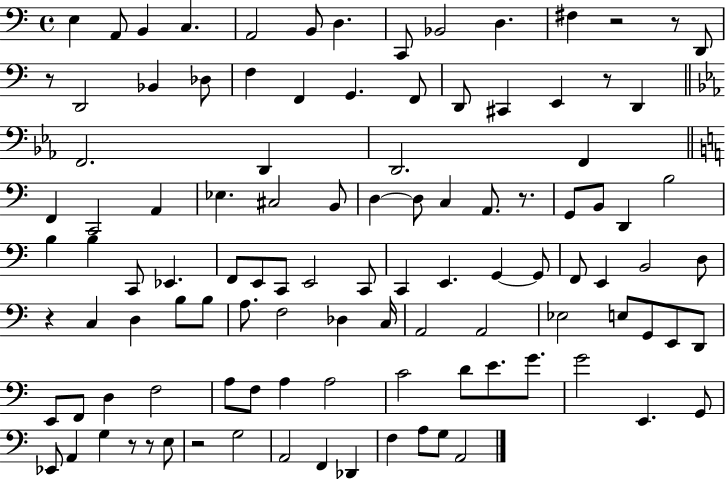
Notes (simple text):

E3/q A2/e B2/q C3/q. A2/h B2/e D3/q. C2/e Bb2/h D3/q. F#3/q R/h R/e D2/e R/e D2/h Bb2/q Db3/e F3/q F2/q G2/q. F2/e D2/e C#2/q E2/q R/e D2/q F2/h. D2/q D2/h. F2/q F2/q C2/h A2/q Eb3/q. C#3/h B2/e D3/q D3/e C3/q A2/e. R/e. G2/e B2/e D2/q B3/h B3/q B3/q C2/e Eb2/q. F2/e E2/e C2/e E2/h C2/e C2/q E2/q. G2/q G2/e F2/e E2/q B2/h D3/e R/q C3/q D3/q B3/e B3/e A3/e. F3/h Db3/q C3/s A2/h A2/h Eb3/h E3/e G2/e E2/e D2/e E2/e F2/e D3/q F3/h A3/e F3/e A3/q A3/h C4/h D4/e E4/e. G4/e. G4/h E2/q. G2/e Eb2/e A2/q G3/q R/e R/e E3/e R/h G3/h A2/h F2/q Db2/q F3/q A3/e G3/e A2/h